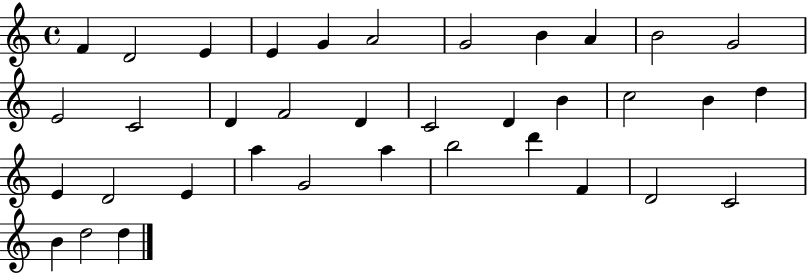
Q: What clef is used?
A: treble